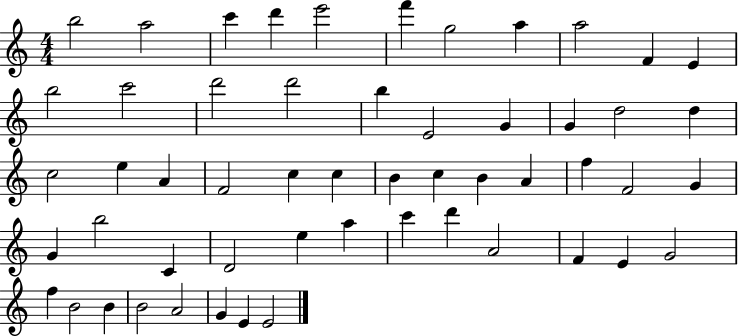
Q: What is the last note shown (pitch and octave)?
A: E4